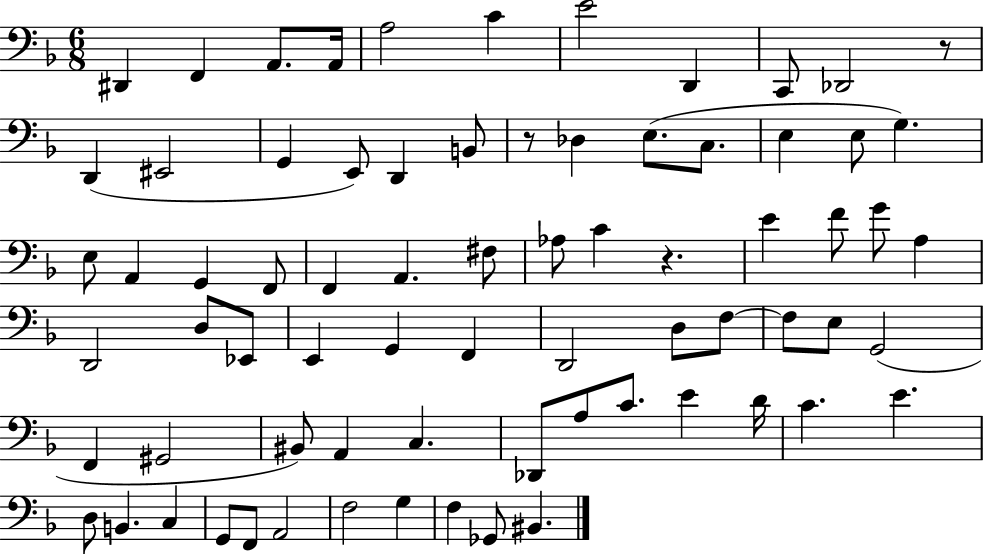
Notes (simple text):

D#2/q F2/q A2/e. A2/s A3/h C4/q E4/h D2/q C2/e Db2/h R/e D2/q E#2/h G2/q E2/e D2/q B2/e R/e Db3/q E3/e. C3/e. E3/q E3/e G3/q. E3/e A2/q G2/q F2/e F2/q A2/q. F#3/e Ab3/e C4/q R/q. E4/q F4/e G4/e A3/q D2/h D3/e Eb2/e E2/q G2/q F2/q D2/h D3/e F3/e F3/e E3/e G2/h F2/q G#2/h B#2/e A2/q C3/q. Db2/e A3/e C4/e. E4/q D4/s C4/q. E4/q. D3/e B2/q. C3/q G2/e F2/e A2/h F3/h G3/q F3/q Gb2/e B#2/q.